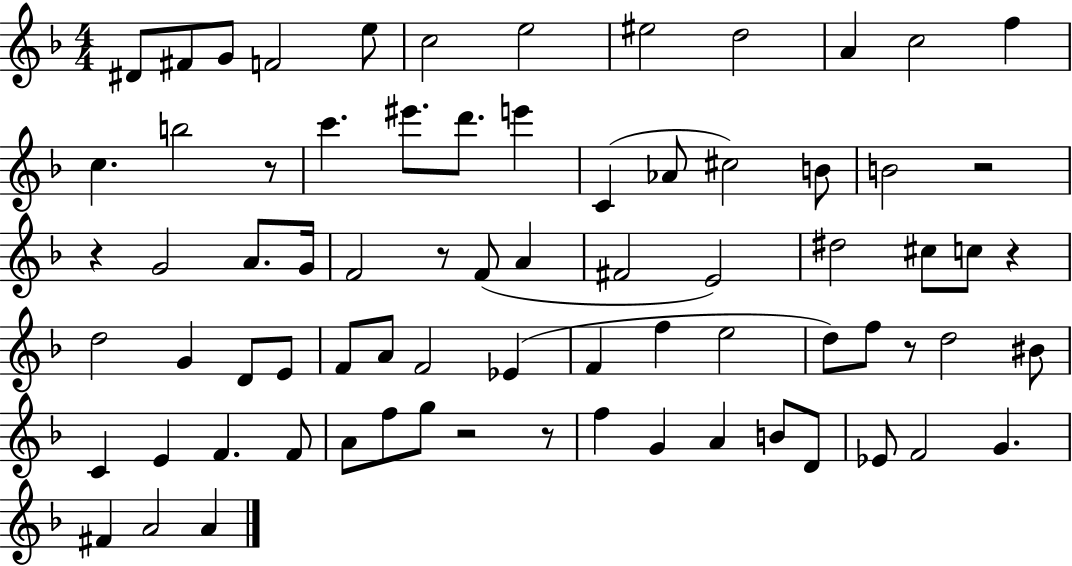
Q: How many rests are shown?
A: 8